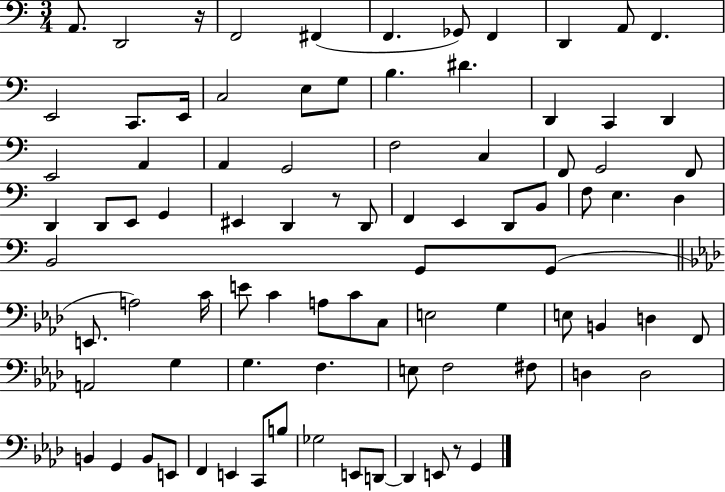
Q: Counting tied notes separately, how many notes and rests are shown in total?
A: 87